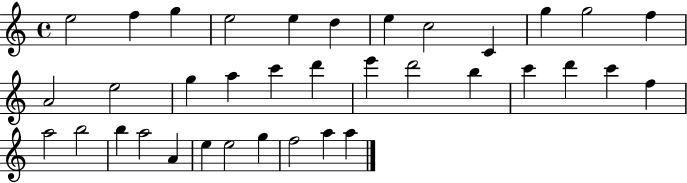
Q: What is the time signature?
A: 4/4